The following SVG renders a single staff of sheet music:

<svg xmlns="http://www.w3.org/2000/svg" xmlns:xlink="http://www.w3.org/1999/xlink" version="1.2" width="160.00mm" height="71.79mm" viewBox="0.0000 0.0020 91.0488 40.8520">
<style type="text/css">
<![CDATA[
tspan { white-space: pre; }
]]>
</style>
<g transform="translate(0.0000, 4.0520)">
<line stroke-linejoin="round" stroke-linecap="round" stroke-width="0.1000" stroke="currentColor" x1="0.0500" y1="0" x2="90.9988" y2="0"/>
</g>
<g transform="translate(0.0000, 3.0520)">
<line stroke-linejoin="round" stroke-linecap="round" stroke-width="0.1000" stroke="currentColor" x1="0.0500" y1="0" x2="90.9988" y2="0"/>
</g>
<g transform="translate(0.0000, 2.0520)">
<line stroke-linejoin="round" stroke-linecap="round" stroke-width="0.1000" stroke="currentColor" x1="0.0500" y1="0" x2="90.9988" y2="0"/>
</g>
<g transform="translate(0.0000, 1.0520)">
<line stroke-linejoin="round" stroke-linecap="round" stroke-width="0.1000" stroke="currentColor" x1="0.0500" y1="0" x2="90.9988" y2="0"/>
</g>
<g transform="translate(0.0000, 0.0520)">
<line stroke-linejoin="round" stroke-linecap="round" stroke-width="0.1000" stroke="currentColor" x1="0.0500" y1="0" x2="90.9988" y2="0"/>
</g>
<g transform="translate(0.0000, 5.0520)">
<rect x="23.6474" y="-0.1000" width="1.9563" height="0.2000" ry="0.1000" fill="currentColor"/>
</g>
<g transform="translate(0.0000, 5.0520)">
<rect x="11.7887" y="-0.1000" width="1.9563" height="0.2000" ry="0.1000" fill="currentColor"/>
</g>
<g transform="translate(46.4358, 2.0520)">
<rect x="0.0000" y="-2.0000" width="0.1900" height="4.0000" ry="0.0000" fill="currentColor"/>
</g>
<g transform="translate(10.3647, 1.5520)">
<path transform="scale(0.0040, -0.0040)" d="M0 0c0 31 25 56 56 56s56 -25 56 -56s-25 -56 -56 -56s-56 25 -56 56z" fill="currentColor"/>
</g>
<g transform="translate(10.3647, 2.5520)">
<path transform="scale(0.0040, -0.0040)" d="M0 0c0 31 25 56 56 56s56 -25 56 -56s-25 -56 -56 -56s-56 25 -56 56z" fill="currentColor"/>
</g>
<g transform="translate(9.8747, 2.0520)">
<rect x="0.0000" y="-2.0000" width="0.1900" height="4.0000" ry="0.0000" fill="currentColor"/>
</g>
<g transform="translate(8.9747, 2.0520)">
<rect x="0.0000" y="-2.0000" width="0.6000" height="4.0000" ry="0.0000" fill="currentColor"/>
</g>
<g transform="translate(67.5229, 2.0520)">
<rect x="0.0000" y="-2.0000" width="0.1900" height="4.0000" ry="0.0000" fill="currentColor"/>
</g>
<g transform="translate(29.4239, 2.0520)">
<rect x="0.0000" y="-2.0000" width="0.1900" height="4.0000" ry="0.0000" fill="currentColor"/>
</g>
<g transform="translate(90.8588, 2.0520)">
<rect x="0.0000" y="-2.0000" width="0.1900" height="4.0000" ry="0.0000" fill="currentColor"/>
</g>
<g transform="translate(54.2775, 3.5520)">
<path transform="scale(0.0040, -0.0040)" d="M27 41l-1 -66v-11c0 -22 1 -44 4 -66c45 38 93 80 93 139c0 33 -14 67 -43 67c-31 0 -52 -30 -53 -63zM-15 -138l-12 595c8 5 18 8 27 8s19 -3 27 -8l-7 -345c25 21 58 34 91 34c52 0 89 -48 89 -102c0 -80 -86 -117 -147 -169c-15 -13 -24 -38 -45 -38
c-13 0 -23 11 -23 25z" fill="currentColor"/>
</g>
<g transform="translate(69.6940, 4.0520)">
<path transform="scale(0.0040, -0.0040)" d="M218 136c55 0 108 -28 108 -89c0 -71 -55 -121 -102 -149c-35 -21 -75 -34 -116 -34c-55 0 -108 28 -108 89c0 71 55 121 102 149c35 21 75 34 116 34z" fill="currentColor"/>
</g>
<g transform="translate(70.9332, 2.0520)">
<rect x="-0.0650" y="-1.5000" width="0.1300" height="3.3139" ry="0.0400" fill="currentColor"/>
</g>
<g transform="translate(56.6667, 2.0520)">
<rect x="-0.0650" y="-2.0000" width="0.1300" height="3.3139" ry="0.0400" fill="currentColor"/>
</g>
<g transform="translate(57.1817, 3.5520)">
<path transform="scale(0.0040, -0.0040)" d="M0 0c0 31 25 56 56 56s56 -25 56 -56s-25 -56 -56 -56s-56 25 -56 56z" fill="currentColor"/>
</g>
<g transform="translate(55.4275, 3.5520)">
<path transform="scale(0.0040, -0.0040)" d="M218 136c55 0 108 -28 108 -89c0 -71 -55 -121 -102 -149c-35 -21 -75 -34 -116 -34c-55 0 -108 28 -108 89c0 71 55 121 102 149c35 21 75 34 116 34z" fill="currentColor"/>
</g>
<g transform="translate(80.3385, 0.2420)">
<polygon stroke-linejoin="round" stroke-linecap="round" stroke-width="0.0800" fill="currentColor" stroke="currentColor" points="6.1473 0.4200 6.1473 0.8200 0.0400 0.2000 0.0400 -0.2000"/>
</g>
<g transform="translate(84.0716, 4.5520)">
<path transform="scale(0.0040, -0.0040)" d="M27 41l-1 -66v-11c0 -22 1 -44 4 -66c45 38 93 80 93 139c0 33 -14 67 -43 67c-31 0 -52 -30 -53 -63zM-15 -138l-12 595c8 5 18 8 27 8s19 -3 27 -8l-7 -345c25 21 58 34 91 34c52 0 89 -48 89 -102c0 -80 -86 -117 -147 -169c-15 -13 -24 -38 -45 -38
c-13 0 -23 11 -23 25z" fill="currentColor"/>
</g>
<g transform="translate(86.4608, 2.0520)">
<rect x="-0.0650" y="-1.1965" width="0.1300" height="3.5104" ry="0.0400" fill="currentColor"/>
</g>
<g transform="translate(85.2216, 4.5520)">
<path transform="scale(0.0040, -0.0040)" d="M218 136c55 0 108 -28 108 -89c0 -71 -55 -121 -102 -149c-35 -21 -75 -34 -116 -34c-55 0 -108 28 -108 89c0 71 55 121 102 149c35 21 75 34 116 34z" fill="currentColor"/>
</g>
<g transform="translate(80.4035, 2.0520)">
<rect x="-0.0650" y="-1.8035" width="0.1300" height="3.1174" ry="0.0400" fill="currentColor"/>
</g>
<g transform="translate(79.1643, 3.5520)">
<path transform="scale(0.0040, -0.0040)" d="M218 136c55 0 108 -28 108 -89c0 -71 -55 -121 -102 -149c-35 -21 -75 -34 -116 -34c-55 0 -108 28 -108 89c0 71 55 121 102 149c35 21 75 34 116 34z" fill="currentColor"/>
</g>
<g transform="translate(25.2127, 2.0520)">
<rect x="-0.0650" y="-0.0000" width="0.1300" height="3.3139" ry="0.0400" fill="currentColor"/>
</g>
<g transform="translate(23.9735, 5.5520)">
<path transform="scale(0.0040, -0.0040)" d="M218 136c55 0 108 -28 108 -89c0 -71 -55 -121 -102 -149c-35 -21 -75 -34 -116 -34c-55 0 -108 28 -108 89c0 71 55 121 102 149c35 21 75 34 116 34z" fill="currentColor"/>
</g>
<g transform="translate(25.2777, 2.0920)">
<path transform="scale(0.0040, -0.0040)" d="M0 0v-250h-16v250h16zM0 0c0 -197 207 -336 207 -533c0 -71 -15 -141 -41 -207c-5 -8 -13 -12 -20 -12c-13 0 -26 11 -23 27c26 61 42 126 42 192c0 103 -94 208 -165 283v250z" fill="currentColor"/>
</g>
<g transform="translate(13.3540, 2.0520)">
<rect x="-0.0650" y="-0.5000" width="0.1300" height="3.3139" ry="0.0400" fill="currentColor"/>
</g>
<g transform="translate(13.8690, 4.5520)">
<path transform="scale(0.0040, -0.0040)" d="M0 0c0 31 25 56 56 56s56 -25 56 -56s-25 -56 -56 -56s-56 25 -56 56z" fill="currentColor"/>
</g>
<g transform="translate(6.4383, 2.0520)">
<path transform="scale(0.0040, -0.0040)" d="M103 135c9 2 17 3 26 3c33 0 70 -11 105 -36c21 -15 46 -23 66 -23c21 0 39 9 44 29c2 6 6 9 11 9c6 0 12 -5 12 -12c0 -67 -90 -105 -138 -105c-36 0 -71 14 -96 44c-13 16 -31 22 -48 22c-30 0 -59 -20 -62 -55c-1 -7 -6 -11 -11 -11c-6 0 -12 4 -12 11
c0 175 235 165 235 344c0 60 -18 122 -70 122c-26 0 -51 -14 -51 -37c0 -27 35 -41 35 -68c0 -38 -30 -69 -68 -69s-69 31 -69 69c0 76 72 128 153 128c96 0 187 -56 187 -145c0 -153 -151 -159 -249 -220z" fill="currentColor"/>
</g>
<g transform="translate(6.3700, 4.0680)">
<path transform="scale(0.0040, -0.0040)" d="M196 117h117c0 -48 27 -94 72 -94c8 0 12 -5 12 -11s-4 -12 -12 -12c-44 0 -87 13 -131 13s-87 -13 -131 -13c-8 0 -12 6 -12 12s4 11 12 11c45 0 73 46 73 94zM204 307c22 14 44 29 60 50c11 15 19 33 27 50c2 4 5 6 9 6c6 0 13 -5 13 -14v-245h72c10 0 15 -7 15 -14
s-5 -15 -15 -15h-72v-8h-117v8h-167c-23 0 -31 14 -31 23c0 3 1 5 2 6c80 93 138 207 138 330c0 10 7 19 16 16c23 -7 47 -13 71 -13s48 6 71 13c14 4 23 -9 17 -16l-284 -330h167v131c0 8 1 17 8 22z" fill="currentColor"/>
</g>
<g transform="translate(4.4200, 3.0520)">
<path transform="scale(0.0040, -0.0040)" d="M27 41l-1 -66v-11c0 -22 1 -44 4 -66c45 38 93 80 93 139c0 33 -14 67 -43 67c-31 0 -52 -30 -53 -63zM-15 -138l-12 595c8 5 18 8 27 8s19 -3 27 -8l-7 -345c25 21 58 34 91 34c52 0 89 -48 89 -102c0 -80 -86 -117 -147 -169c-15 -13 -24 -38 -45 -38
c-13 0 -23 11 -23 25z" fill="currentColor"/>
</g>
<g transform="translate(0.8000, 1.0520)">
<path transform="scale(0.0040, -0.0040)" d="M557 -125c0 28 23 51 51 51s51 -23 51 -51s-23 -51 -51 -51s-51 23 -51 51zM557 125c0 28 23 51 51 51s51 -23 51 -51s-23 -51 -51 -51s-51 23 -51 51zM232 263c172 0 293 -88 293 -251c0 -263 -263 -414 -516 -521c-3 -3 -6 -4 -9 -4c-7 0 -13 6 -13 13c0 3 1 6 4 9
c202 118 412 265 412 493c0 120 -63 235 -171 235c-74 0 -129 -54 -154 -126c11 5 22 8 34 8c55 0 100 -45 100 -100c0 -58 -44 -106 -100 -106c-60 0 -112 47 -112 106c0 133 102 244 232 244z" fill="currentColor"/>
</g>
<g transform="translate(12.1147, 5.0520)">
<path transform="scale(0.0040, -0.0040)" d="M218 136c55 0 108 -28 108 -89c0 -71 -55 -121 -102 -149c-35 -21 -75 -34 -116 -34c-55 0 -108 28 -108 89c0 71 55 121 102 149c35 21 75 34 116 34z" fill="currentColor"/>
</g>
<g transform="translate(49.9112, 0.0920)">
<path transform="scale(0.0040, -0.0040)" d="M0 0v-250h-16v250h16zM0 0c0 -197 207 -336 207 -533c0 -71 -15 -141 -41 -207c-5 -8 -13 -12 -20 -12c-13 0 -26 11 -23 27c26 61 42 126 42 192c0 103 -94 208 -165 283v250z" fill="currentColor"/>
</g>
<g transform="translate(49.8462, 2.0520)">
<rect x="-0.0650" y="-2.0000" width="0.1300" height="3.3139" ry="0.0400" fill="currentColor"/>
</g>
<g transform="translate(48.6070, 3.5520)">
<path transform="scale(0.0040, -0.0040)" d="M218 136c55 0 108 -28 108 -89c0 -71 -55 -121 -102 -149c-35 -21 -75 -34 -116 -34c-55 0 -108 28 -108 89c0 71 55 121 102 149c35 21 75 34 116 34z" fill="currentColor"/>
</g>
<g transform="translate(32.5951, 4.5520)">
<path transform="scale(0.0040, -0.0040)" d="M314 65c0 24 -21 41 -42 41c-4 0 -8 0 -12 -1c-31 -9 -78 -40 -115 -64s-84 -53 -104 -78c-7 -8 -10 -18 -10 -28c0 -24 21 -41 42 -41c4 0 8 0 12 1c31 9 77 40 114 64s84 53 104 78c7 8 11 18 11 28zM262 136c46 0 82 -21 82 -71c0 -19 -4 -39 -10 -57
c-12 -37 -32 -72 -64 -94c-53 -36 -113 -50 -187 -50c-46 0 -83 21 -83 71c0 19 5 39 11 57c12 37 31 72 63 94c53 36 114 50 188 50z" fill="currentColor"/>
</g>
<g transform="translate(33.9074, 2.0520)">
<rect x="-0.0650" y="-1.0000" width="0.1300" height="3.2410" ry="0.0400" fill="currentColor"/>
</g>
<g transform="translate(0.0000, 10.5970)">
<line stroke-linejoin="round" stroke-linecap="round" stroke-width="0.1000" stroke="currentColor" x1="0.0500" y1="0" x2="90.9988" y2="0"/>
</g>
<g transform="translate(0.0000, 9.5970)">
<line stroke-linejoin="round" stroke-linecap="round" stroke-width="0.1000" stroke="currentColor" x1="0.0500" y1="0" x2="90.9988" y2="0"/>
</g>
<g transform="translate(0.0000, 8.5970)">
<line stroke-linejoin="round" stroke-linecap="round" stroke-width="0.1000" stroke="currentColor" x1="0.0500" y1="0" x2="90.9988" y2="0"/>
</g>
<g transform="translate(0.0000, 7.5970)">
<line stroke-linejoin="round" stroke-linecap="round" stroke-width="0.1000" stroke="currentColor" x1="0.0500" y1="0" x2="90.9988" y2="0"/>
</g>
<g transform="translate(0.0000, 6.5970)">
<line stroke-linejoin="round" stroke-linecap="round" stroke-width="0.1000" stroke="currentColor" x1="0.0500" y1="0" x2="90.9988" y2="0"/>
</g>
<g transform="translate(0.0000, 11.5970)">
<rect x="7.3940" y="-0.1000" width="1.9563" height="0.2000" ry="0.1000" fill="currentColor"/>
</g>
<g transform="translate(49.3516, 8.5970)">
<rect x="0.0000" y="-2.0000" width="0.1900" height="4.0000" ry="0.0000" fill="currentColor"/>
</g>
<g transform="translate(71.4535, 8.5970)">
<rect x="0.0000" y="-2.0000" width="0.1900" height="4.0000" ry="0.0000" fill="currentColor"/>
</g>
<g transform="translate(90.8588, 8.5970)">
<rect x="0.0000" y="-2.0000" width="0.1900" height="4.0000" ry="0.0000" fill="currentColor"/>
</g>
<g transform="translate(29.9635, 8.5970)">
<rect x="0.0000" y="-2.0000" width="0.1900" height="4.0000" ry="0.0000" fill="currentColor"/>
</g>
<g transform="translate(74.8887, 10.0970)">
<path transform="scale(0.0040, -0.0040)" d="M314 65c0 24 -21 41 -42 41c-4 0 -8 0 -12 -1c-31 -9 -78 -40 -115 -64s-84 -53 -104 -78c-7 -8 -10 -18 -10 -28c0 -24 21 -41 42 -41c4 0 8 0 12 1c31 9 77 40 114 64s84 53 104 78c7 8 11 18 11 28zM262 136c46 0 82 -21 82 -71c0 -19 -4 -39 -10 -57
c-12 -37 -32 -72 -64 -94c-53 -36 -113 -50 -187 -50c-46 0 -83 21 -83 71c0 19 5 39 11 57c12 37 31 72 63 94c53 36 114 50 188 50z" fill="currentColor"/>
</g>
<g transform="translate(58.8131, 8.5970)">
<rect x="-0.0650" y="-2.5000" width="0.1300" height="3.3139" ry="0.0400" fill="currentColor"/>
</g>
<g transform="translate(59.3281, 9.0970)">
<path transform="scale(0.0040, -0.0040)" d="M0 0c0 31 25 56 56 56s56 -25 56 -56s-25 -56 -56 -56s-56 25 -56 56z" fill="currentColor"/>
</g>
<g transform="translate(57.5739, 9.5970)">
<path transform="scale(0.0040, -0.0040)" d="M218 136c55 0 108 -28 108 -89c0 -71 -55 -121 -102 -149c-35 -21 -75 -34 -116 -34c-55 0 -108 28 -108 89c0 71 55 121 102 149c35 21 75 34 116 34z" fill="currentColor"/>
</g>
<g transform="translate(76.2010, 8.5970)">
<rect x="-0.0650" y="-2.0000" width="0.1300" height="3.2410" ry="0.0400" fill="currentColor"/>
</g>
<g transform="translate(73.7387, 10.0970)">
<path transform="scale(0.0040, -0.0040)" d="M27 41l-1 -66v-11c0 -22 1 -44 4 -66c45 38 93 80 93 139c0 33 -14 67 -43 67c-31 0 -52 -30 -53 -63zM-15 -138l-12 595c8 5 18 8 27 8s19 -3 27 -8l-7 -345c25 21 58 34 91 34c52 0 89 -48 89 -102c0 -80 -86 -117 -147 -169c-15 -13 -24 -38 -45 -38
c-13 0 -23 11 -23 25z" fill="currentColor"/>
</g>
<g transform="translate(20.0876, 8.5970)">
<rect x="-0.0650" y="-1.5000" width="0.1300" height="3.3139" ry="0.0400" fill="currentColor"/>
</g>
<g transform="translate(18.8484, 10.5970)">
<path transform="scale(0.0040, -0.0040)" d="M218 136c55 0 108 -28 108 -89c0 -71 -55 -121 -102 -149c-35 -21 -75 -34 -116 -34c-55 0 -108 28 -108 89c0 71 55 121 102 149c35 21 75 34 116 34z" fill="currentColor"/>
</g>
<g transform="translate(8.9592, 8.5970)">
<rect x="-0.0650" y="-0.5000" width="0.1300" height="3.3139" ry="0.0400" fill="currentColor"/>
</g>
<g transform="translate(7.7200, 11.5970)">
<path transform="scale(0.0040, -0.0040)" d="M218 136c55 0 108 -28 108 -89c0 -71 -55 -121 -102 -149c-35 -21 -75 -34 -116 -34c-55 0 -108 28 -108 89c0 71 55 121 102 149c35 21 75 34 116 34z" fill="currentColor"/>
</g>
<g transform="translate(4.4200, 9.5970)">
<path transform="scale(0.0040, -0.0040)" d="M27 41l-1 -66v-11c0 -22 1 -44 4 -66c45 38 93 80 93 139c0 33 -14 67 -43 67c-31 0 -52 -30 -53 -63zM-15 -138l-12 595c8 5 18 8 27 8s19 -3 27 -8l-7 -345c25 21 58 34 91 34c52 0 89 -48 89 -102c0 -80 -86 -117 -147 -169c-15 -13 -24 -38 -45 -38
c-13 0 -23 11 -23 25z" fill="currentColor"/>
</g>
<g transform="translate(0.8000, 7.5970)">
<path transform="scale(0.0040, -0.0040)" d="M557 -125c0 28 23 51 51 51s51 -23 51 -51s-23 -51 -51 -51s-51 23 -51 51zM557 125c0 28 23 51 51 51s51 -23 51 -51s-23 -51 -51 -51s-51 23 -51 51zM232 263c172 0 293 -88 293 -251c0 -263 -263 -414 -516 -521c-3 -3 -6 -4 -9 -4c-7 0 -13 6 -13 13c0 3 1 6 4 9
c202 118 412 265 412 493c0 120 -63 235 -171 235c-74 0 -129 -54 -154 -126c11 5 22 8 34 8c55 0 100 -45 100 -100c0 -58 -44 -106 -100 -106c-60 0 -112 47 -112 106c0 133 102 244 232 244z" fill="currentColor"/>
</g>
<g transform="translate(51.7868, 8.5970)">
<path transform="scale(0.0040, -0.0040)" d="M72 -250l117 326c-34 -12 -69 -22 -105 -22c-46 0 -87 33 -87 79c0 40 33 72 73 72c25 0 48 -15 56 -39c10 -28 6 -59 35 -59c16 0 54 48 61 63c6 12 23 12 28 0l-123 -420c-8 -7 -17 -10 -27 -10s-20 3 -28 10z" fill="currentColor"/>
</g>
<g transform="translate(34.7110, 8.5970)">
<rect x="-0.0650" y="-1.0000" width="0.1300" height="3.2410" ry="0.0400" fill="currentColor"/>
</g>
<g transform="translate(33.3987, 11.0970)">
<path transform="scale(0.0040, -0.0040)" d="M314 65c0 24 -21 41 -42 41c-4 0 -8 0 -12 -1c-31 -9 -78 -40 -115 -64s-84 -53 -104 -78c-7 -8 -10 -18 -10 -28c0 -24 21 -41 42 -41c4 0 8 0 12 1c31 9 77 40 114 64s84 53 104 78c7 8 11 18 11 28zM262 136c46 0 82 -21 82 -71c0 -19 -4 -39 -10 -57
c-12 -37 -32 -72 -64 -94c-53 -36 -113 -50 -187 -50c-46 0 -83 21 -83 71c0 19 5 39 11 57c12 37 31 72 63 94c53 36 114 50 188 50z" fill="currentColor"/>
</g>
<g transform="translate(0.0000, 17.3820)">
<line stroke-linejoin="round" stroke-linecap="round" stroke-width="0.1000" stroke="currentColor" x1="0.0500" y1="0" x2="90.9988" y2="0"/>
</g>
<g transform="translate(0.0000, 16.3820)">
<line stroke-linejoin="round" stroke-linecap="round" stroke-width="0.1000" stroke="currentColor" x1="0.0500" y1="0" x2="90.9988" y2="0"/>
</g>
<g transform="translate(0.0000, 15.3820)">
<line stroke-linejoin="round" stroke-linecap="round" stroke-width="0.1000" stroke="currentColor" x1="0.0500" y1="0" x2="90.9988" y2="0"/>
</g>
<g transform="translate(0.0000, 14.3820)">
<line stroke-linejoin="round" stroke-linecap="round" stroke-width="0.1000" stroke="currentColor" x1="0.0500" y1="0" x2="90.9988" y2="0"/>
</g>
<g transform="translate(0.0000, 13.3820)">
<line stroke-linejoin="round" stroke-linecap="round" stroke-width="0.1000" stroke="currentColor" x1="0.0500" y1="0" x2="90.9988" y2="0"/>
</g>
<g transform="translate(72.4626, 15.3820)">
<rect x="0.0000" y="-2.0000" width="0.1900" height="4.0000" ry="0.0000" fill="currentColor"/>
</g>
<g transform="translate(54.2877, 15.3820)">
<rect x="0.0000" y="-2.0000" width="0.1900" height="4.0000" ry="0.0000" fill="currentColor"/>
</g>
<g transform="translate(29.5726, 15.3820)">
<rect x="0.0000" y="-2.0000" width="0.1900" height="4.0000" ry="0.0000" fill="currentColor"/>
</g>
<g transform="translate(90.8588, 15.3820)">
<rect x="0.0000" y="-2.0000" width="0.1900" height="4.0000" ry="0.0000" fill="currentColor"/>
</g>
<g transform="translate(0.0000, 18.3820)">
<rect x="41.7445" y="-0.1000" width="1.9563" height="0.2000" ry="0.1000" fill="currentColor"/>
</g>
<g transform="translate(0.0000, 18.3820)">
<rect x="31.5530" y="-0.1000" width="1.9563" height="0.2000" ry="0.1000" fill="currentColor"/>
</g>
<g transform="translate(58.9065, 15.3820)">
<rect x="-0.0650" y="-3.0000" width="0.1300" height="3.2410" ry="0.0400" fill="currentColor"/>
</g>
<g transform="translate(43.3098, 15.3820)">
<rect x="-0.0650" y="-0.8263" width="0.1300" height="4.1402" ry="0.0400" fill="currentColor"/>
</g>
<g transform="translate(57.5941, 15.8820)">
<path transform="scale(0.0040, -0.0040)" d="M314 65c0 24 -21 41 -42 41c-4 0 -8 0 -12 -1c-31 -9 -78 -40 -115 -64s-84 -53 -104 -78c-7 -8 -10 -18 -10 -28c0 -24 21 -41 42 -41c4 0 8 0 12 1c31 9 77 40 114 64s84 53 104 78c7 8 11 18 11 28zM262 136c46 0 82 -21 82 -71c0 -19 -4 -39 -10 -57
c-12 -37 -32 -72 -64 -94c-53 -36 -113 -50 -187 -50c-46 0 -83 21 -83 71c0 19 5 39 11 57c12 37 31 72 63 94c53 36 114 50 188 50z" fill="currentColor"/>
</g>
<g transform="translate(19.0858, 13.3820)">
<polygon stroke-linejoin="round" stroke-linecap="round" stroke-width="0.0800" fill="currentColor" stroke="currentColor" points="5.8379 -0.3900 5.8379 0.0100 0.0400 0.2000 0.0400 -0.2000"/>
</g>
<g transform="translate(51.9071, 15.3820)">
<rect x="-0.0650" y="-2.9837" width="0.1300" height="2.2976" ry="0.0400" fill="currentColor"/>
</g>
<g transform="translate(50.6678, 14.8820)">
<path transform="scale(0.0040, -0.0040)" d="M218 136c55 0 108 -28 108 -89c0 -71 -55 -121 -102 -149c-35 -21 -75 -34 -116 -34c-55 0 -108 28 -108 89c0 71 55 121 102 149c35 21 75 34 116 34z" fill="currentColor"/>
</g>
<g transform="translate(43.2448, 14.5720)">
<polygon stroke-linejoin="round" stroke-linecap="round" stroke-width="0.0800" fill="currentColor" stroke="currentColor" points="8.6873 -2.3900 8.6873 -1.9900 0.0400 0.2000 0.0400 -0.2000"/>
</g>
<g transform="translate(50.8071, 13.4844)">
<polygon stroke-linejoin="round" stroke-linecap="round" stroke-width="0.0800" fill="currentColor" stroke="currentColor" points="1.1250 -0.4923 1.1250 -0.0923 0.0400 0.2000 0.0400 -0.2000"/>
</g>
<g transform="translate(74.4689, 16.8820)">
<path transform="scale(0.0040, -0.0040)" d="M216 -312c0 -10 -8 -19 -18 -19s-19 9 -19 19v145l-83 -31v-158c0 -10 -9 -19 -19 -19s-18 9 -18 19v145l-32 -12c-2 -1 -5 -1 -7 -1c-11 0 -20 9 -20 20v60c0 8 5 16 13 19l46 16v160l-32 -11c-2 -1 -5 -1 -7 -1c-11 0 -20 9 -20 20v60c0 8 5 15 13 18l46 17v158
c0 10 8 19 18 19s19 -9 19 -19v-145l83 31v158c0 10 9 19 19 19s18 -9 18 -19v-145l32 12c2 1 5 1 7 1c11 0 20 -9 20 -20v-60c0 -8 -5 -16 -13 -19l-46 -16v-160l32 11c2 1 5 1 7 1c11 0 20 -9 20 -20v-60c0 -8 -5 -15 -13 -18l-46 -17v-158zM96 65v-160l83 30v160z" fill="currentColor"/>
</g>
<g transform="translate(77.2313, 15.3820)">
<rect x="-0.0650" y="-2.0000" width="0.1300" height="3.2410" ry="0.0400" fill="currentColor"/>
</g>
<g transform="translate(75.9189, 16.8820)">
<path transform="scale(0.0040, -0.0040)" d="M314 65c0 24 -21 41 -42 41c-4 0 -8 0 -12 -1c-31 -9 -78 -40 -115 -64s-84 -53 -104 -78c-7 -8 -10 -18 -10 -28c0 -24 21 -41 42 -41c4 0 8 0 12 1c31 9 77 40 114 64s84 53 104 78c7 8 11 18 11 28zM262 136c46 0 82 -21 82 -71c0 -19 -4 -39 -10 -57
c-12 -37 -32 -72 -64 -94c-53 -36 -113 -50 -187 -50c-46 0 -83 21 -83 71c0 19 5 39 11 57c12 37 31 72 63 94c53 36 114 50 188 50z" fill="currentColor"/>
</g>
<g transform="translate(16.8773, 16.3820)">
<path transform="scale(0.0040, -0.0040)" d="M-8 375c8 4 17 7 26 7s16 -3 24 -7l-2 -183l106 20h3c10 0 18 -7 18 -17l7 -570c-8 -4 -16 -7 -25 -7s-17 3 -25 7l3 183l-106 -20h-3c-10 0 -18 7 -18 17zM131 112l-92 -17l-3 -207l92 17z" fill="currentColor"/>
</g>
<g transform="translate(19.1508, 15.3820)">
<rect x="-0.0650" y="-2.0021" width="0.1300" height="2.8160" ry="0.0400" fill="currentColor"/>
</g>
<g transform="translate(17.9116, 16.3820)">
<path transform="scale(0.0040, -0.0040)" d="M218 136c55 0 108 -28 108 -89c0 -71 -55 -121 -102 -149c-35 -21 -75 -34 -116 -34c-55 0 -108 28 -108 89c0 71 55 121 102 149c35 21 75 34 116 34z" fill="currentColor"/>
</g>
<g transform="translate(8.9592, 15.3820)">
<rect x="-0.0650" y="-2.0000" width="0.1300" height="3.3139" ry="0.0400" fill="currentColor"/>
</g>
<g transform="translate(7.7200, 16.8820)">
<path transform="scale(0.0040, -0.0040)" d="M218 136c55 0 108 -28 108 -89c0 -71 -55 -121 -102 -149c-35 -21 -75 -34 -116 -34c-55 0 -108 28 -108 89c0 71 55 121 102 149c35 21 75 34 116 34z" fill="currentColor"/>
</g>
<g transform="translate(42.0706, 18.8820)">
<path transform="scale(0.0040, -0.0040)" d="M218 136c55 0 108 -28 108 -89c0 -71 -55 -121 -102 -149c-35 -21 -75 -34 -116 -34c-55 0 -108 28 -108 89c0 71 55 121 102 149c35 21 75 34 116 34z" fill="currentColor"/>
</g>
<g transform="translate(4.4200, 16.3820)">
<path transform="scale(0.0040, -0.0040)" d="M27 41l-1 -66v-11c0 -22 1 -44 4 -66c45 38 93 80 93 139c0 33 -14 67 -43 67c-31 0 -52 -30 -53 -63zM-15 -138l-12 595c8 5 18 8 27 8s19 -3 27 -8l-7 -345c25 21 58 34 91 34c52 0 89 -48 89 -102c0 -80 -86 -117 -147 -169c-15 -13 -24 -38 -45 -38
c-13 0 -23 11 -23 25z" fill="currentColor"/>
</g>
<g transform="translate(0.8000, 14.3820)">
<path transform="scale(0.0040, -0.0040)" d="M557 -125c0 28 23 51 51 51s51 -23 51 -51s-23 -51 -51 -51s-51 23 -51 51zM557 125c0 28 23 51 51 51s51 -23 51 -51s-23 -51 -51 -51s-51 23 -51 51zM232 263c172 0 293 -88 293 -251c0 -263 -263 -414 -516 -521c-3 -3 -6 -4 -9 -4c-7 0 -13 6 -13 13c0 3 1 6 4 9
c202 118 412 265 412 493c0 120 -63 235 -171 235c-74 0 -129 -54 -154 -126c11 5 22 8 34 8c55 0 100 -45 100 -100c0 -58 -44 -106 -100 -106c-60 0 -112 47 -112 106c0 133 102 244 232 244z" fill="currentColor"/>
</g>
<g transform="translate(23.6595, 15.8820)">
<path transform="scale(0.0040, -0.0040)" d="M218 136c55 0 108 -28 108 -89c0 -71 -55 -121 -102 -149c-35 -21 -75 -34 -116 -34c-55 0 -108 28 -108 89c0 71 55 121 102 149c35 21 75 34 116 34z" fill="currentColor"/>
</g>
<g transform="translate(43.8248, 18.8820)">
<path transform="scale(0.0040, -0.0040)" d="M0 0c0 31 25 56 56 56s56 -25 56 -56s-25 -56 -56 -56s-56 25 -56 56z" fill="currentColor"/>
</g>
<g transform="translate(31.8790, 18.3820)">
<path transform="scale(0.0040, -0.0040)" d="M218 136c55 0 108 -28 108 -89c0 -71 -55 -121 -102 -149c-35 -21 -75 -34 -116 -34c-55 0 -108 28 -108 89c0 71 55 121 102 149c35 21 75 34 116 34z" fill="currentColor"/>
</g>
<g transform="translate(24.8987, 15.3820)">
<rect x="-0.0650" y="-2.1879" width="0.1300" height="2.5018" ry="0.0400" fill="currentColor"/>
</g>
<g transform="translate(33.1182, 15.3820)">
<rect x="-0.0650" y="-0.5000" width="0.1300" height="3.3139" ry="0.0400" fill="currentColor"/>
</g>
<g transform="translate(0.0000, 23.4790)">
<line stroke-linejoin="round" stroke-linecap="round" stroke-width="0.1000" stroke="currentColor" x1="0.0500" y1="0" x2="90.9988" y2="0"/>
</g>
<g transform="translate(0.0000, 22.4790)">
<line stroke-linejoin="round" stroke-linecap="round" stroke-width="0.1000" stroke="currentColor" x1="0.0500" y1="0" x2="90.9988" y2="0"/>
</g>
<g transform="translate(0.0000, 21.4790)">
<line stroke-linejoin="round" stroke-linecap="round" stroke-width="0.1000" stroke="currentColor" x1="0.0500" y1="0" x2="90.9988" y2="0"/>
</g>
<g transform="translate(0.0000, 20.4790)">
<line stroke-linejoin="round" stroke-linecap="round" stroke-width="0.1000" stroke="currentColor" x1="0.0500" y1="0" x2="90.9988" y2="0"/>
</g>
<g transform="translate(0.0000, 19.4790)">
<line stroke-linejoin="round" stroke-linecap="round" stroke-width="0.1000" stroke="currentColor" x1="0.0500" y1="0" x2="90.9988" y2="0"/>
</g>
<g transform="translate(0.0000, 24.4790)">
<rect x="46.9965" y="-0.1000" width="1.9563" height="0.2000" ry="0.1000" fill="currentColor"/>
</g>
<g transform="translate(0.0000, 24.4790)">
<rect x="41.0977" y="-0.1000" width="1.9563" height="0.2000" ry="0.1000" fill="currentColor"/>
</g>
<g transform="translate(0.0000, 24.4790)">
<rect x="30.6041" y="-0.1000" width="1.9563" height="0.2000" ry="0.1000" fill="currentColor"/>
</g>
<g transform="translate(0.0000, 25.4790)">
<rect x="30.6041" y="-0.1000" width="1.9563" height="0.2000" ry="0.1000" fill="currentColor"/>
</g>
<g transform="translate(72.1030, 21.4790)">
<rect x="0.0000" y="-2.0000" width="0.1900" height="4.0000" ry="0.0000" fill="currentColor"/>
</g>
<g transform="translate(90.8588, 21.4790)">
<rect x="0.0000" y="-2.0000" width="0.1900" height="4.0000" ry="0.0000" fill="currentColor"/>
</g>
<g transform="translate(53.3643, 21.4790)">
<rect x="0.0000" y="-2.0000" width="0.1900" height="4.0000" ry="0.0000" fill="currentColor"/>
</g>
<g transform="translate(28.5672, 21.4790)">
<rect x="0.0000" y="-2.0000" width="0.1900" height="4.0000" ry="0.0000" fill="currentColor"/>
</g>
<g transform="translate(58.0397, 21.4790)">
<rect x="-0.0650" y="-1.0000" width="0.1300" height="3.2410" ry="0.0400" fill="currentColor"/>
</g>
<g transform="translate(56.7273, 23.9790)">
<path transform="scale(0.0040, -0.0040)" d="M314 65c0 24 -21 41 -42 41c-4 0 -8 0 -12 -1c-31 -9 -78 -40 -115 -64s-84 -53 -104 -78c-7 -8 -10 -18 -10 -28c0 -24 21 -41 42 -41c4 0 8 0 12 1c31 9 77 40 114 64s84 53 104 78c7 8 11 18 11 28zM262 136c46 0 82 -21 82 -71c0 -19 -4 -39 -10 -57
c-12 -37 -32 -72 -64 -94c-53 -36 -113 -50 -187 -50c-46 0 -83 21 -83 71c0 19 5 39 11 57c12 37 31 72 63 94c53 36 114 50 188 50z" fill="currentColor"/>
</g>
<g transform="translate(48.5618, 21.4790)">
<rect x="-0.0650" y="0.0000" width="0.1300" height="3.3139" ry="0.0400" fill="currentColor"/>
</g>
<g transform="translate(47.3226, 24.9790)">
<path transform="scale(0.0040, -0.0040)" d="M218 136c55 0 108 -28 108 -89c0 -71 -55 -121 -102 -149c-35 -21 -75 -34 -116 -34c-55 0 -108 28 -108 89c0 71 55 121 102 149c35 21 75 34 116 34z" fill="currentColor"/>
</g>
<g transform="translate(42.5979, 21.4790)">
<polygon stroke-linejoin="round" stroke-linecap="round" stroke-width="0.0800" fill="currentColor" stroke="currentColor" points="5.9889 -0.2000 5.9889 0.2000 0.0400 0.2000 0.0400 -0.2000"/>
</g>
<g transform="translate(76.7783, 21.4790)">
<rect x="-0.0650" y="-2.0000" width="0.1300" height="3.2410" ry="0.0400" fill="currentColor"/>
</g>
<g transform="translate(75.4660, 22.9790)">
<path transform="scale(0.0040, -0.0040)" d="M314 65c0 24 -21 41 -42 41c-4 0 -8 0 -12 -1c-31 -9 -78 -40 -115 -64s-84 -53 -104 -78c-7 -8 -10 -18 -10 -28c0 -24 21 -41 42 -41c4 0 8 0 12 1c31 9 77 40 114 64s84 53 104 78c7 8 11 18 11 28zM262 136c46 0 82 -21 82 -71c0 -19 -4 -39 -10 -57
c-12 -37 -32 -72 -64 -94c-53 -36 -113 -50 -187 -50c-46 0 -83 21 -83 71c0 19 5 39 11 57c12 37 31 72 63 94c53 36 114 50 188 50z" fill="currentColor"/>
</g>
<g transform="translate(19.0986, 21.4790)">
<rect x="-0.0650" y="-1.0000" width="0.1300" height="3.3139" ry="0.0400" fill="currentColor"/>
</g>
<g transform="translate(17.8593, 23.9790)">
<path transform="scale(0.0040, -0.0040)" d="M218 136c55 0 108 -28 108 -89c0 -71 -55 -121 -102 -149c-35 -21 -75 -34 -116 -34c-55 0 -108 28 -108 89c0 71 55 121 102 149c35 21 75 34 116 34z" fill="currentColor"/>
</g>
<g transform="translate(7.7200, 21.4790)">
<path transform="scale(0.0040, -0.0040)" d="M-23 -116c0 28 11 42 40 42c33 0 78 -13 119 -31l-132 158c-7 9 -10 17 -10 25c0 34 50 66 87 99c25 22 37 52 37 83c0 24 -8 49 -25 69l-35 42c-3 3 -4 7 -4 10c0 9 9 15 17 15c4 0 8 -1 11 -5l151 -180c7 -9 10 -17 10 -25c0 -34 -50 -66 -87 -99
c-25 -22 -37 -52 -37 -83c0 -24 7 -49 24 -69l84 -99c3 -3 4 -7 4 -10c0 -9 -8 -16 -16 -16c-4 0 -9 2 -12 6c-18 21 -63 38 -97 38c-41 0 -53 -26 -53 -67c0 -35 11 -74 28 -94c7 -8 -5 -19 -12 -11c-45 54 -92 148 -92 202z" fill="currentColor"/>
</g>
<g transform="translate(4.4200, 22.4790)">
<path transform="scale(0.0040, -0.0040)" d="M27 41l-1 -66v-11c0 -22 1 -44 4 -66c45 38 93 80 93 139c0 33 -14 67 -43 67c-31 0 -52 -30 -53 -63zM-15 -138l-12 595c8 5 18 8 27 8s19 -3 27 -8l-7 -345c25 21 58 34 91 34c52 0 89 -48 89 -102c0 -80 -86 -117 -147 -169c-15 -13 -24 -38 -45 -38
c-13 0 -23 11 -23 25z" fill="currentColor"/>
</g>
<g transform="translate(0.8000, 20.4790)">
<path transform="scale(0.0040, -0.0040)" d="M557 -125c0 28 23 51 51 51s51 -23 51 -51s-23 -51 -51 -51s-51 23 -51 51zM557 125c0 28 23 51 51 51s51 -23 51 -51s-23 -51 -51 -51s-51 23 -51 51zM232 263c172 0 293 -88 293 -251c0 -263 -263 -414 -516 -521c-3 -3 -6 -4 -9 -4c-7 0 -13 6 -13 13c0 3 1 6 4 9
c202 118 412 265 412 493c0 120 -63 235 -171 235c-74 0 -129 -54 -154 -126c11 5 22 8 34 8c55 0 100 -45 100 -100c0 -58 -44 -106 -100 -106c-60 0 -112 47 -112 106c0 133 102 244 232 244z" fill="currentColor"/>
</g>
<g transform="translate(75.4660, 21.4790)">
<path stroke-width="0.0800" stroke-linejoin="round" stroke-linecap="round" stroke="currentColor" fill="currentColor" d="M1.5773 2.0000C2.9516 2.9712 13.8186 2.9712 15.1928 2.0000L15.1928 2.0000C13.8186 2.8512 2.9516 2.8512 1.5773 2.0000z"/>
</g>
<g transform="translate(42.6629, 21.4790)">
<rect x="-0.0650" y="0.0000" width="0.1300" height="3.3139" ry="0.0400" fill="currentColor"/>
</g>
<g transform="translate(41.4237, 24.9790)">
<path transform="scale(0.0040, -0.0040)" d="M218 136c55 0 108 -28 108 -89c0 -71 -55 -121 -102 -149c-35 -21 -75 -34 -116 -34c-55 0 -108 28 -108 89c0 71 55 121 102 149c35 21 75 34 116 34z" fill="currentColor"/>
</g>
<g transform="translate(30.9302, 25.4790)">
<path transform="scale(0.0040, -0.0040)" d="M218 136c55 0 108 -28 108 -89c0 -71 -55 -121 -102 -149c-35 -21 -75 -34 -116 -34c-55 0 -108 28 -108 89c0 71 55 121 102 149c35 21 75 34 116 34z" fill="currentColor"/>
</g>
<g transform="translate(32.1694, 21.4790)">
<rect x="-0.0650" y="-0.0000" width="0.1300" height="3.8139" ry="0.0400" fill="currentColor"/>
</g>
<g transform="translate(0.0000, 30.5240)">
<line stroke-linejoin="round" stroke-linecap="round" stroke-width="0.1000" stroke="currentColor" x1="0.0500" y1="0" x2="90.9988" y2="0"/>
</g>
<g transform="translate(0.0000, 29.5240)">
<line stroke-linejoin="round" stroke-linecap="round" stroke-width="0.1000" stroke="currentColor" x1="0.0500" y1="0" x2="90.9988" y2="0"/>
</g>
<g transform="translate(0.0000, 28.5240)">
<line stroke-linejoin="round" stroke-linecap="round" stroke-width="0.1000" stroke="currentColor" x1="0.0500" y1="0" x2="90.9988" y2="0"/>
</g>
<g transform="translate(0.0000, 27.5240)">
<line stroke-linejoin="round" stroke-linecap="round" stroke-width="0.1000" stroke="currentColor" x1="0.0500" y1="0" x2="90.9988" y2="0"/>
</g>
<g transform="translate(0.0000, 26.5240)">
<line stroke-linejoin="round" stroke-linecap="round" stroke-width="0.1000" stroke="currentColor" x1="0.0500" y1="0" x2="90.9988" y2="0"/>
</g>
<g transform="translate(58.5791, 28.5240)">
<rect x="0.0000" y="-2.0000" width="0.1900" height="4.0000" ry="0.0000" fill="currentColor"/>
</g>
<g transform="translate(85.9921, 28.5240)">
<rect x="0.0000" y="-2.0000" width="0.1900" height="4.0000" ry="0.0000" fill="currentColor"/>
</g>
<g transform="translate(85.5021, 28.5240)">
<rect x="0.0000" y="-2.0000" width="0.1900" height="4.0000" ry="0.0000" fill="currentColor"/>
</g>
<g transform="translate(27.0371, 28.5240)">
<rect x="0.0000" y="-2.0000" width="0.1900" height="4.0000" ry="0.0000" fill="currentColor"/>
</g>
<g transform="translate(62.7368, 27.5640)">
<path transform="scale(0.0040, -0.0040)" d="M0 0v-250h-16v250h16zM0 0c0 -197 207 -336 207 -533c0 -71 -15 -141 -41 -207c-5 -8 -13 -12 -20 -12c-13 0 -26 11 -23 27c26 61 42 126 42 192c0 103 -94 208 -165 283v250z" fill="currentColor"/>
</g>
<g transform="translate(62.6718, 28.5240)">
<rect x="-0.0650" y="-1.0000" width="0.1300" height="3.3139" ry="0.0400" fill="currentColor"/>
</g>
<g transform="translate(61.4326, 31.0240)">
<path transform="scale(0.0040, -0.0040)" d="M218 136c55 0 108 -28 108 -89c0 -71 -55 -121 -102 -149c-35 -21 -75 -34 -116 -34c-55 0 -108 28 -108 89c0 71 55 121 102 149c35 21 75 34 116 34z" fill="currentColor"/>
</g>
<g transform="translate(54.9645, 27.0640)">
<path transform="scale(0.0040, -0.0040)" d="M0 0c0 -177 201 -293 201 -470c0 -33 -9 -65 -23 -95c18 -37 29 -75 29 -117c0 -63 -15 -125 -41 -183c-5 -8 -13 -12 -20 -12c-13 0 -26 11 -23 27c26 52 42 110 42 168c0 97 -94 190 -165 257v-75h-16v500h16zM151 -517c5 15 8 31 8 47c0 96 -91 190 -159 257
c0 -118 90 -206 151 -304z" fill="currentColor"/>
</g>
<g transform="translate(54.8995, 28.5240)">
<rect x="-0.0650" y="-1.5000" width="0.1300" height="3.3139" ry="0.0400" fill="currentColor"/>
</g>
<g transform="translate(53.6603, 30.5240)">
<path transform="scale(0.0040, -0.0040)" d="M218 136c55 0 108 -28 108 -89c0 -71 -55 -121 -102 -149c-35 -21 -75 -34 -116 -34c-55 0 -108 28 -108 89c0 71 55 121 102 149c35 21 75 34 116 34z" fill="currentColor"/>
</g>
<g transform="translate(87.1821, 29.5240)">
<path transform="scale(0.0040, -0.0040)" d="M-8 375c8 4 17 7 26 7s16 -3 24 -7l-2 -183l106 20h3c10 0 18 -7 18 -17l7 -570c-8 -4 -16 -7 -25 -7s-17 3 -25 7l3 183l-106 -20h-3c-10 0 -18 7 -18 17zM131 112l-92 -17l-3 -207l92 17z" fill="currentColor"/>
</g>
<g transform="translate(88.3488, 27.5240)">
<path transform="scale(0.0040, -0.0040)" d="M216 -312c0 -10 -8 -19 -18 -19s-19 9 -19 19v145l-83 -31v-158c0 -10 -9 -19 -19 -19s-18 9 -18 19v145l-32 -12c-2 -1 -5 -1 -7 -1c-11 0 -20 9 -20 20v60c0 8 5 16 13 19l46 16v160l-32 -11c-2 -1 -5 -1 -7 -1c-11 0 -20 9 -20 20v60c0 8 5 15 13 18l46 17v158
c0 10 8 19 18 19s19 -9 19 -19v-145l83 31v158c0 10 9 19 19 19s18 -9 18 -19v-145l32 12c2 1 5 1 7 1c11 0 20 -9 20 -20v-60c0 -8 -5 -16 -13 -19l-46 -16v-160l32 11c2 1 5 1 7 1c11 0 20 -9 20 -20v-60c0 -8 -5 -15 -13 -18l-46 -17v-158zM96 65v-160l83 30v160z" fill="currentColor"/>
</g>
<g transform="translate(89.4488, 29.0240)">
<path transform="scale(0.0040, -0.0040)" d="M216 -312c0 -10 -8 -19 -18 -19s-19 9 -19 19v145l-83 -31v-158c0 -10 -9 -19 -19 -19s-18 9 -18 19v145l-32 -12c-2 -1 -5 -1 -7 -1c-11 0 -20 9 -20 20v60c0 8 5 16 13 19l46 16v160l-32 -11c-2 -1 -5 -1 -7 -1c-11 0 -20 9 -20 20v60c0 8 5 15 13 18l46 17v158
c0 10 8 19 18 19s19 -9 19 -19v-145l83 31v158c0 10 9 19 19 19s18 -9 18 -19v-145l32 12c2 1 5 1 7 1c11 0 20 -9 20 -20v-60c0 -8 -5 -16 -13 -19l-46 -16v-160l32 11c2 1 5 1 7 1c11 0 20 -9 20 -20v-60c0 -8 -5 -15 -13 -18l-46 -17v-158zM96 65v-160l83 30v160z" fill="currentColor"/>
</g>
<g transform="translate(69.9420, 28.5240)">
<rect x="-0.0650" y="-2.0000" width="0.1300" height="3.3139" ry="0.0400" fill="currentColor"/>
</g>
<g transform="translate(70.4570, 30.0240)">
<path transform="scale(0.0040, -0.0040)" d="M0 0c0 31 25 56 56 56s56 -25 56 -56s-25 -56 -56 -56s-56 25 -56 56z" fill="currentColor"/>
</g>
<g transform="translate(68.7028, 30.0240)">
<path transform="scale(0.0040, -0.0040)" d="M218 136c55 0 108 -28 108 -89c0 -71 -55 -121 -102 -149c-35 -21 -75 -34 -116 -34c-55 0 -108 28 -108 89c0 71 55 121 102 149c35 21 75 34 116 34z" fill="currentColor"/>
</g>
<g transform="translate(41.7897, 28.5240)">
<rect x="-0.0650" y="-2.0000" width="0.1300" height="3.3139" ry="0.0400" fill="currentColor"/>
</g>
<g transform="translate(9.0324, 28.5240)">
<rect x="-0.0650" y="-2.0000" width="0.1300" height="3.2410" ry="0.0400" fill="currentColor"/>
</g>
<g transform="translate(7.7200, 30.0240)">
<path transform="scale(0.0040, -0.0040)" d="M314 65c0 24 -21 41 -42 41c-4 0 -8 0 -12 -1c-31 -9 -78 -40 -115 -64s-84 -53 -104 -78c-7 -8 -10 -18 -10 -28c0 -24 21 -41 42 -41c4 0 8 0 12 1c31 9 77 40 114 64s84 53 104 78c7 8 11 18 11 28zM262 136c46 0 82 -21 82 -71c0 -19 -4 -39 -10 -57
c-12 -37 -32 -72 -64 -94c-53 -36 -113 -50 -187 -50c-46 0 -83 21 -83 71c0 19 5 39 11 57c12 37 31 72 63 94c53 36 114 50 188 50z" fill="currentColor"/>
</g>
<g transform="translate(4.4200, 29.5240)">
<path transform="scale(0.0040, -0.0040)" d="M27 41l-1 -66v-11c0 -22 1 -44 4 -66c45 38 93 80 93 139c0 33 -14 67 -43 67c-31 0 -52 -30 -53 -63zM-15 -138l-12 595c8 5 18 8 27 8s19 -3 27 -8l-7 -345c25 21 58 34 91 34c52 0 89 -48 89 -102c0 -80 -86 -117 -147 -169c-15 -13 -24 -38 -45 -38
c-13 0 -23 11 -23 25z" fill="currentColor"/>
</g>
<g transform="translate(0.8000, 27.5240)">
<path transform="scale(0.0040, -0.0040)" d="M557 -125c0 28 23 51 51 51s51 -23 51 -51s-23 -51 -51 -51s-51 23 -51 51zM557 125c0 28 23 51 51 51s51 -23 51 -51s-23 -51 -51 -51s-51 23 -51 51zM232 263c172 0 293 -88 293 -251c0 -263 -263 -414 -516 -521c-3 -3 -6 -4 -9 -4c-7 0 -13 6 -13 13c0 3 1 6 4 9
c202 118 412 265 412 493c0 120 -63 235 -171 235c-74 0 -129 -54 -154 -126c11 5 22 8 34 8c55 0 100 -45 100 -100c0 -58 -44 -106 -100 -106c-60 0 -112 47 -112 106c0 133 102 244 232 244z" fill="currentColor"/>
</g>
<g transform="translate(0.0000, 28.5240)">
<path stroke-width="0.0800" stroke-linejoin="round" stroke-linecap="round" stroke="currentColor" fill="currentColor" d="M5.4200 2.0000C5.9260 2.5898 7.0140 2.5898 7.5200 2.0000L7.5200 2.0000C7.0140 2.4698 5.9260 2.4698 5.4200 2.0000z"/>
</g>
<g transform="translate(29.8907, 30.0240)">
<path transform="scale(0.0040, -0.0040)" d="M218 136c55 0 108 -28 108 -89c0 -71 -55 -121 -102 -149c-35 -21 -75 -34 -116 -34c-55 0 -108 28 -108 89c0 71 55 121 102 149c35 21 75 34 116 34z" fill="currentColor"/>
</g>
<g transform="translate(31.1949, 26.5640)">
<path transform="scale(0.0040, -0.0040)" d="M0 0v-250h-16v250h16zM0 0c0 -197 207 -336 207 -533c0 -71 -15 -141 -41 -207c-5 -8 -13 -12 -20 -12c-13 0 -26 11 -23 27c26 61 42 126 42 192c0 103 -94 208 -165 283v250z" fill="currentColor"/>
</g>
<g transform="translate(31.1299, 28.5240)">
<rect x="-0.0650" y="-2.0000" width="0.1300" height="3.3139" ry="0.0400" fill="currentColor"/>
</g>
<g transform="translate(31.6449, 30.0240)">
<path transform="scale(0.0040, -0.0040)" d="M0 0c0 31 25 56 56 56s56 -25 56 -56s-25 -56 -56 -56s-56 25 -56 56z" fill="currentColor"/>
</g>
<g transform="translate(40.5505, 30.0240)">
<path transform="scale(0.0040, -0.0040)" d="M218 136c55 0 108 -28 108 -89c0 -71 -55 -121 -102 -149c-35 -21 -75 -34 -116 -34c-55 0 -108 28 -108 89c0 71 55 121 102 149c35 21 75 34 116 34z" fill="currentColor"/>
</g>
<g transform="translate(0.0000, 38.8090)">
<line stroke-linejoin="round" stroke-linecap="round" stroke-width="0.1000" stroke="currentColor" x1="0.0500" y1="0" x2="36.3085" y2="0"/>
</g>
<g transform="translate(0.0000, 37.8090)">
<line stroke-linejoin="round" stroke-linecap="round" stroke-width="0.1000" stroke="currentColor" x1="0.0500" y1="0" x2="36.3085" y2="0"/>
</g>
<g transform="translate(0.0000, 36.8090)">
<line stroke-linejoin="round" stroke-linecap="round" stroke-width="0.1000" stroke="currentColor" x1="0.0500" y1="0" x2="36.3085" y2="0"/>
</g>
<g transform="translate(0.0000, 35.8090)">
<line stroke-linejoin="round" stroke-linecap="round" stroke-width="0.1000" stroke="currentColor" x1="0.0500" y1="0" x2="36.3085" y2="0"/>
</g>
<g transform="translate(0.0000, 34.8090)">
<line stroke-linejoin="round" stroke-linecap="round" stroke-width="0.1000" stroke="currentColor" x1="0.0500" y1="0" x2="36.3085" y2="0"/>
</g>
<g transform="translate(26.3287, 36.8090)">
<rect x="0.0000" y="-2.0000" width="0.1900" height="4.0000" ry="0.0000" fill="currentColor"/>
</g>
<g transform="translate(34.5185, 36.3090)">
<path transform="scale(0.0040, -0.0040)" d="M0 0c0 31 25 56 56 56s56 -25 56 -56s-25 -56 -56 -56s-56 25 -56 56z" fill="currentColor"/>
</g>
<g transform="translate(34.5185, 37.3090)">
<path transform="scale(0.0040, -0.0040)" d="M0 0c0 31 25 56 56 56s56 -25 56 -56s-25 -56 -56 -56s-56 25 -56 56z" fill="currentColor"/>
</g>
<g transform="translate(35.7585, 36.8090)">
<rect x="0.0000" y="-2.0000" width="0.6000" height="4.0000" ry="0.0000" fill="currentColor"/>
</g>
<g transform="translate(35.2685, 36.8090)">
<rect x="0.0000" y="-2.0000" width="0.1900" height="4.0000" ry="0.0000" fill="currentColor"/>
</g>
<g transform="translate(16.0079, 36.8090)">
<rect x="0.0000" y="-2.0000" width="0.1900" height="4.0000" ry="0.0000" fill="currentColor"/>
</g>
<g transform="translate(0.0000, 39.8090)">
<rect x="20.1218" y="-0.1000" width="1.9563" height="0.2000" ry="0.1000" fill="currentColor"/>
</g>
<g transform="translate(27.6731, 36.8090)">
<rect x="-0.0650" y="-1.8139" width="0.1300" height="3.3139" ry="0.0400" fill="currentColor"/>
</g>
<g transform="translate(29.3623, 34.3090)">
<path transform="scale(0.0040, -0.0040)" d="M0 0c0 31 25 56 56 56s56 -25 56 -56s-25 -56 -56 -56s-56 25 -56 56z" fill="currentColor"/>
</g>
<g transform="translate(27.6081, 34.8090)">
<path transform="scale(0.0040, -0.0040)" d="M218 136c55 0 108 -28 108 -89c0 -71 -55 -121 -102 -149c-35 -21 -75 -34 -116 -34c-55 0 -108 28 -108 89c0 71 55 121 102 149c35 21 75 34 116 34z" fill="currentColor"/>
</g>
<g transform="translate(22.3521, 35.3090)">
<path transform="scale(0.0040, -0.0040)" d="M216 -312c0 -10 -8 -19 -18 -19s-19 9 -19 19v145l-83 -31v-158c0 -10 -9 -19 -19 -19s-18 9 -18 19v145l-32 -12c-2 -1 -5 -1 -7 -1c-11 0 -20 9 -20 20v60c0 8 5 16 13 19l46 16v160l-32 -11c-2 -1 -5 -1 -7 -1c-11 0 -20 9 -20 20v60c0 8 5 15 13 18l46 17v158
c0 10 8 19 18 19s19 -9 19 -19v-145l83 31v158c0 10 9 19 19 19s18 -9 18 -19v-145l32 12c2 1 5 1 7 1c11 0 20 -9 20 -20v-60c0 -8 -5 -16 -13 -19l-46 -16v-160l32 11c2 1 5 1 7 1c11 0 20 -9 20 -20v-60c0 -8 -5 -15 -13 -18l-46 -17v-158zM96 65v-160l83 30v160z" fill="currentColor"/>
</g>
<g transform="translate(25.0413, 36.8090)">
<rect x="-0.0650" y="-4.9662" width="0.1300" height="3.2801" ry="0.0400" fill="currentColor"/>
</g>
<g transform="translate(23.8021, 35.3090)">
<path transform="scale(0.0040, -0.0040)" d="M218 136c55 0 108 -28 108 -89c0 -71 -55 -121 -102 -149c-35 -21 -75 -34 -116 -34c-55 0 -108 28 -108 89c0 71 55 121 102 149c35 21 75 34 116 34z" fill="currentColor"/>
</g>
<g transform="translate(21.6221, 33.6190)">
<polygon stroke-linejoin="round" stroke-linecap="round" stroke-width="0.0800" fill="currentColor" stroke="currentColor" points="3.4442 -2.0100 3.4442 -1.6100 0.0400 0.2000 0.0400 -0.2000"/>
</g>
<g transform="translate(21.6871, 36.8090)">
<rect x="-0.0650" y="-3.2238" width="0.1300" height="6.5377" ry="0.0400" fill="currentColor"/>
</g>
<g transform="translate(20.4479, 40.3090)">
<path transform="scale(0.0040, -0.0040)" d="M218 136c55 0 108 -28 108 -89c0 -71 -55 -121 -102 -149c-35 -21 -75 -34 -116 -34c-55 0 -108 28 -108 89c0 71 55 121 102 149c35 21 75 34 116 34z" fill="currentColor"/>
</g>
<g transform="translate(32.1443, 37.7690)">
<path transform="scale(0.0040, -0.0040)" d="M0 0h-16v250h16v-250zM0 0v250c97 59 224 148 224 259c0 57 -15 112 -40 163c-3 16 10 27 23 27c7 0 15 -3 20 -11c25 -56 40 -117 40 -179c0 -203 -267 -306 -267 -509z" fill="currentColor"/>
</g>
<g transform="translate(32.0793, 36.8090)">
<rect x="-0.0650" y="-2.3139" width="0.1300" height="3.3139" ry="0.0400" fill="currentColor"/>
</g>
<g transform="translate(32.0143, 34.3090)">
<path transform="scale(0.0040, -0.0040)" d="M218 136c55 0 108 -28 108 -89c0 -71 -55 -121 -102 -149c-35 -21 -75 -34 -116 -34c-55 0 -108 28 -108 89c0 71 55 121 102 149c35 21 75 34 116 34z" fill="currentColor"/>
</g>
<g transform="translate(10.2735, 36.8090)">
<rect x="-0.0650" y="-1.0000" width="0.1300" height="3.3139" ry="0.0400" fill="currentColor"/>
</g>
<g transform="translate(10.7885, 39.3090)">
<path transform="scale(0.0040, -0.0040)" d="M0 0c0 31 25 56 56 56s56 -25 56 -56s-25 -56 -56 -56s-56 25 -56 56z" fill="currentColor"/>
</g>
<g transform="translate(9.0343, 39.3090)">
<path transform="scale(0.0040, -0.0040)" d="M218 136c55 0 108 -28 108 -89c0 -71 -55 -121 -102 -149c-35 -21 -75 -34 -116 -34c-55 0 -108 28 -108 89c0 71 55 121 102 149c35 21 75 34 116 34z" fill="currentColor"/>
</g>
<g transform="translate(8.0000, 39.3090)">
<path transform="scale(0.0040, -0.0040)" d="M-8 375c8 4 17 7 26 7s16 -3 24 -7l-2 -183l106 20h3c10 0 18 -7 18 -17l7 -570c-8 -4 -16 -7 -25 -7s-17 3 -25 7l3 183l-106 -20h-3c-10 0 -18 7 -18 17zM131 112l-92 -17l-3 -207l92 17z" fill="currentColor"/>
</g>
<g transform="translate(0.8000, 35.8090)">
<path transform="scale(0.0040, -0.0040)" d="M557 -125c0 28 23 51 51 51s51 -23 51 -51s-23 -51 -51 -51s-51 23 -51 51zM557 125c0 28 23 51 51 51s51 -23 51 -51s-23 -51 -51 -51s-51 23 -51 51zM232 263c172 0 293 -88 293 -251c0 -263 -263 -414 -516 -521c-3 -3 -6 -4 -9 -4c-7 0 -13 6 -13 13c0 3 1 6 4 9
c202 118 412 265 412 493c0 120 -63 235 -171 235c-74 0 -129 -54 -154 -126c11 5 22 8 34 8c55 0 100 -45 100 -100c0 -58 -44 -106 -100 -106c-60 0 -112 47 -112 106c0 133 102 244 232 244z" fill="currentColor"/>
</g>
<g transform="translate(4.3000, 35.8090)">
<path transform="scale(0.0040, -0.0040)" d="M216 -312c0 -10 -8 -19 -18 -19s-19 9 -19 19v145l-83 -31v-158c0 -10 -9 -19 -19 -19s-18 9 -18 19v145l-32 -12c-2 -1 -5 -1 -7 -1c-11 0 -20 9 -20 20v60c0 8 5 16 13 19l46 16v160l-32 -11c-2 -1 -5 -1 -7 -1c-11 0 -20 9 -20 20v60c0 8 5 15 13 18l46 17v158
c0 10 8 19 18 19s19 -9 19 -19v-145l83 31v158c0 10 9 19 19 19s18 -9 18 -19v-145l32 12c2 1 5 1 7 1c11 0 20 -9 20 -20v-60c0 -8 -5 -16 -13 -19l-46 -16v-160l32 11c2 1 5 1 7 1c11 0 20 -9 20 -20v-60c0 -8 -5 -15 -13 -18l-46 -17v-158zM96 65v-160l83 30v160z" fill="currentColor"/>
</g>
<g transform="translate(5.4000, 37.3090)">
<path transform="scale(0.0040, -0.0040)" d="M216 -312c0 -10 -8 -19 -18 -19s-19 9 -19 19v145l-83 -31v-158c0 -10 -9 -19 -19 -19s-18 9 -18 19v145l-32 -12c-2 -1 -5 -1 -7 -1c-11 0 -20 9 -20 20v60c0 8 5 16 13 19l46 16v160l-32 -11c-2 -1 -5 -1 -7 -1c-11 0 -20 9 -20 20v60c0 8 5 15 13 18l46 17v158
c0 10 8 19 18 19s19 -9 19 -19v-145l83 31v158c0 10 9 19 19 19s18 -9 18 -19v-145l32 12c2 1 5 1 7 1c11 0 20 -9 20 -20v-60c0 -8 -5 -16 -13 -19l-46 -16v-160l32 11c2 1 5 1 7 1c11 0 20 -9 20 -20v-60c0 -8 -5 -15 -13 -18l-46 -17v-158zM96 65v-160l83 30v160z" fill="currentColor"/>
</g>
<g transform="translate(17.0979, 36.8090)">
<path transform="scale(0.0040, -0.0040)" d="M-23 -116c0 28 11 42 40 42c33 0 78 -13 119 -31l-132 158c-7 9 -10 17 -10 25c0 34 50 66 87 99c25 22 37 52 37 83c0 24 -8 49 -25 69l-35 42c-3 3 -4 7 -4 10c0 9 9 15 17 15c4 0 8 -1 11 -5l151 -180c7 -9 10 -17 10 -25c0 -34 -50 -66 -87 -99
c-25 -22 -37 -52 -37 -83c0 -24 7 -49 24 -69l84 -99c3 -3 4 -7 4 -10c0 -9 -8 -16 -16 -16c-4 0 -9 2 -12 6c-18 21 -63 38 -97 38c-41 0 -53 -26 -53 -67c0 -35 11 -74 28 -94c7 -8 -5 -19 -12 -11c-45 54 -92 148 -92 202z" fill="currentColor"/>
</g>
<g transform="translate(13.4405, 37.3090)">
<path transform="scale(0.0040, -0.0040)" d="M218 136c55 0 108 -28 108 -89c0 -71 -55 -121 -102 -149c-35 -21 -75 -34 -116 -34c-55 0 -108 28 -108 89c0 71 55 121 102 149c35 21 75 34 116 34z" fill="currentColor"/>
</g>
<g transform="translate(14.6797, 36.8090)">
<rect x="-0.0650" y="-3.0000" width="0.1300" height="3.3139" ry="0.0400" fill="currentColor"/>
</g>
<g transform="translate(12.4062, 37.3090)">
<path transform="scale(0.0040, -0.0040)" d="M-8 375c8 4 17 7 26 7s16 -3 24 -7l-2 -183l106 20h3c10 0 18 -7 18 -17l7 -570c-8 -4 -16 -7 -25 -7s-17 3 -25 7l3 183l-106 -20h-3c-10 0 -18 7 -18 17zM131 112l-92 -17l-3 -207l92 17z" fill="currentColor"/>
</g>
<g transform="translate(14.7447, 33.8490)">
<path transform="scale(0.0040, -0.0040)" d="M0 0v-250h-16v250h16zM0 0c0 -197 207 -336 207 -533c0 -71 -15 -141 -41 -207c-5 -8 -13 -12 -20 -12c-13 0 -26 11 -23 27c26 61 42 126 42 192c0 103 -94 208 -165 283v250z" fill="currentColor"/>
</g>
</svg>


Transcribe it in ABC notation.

X:1
T:
M:2/4
L:1/8
K:F clef=bass
|: E,,3 D,, | F,,4 | A,, _A,,3 | G,,2 A,, _F,, |
E,,2 G,,2 | F,,4 | z B,,3 | _A,,4 |
A,,2 =B,, C, | E,,2 D,,3/2 E,/2 | C,4 | ^A,,4 |
z2 F,,2 | C,,2 D,, D,, | F,,4 | A,,4- |
A,,4 | A,,3/2 A,,2 G,,/2 | F,, A,,3 ||
K:Bm clef=bass
=F,,3 =C, | z2 D,, ^G, | A,3 B, :|